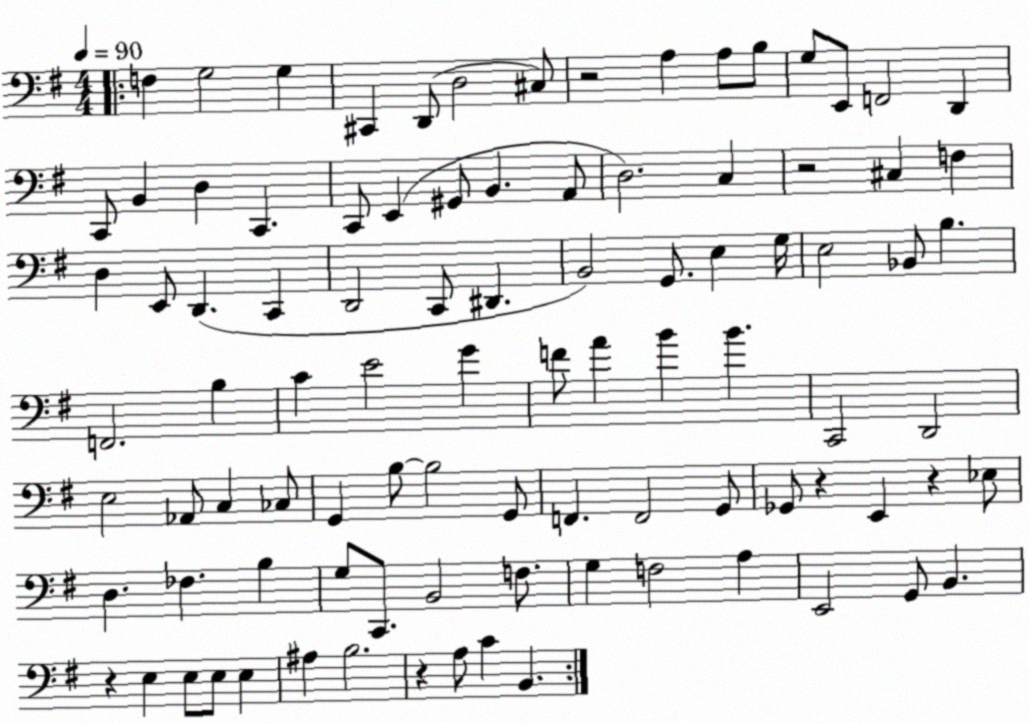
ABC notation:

X:1
T:
M:4/4
L:1/8
Q:1/4=90
K:G clef=bass
|: =F,2 G,4 G,2 | ^C,,2 (D,, D,4 ^C,) | z4 A,2 A, B, | G, E,, =F,,4 D,,2 |
C,, B,,2 D,2 C,,3 | C,, (E,,2 ^G,, B,,3 A,, | D,6) C,2 | z4 ^C,2 =F,2 |
D,2 E,, (D,,3 C,,2 | D,,4 C,, ^D,,3 | B,,4) G,,3/2 E,2 G,/2 | E,4 _B,, =B,3 |
=F,,6 B,2 | C2 E4 G2 | =F A2 B2 B3 | C,,4 D,,4 |
E,4 _A,, C,2 _C, | G,,2 B,- B,4 G,, | =F,,3 =F,,4 G,, | _G,, z2 E,,2 z2 _E, |
D,3 _F,3 B,2 | G, C,,3/2 B,,4 =F,3/2 | G,2 =F,4 A,2 | E,,4 G,, B,,3 |
z2 E,2 E, E, E,2 | ^A,2 B,6 | z2 A, C2 B,,3 :|